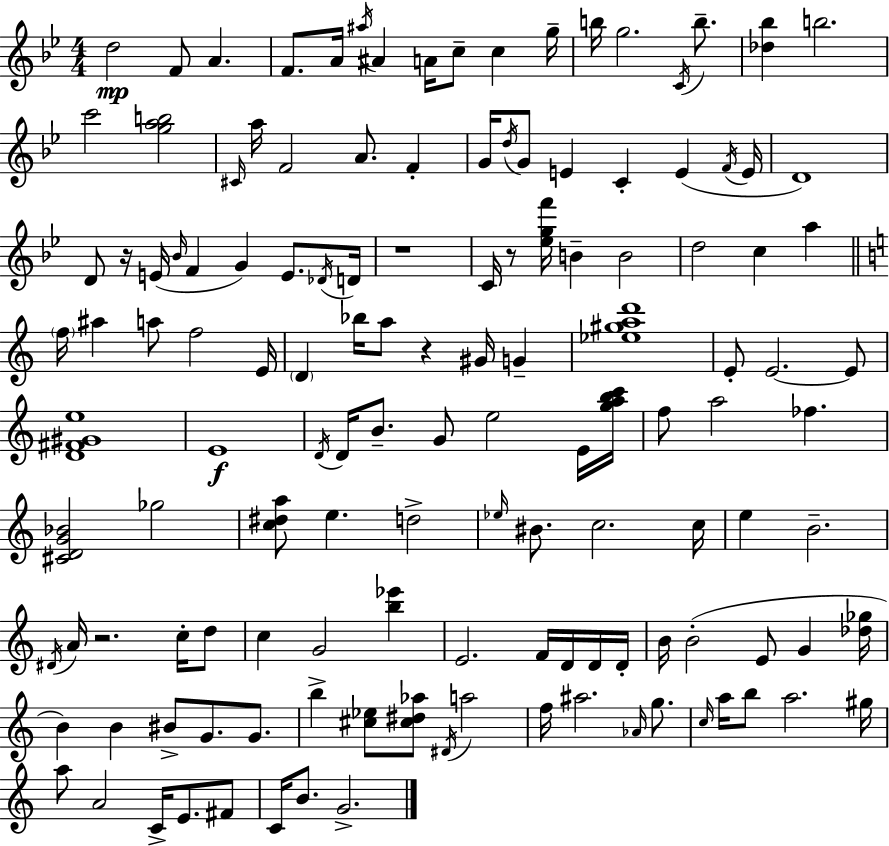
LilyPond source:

{
  \clef treble
  \numericTimeSignature
  \time 4/4
  \key bes \major
  d''2\mp f'8 a'4. | f'8. a'16 \acciaccatura { ais''16 } ais'4 a'16 c''8-- c''4 g''16-- | b''16 g''2. \acciaccatura { c'16 } b''8.-- | <des'' bes''>4 b''2. | \break c'''2 <g'' a'' b''>2 | \grace { cis'16 } a''16 f'2 a'8. f'4-. | g'16 \acciaccatura { d''16 } g'8 e'4 c'4-. e'4( \acciaccatura { f'16 } e'16 | d'1) | \break d'8 r16 e'16( \grace { bes'16 } f'4 g'4) e'8. \acciaccatura { des'16 } d'16 | r1 | c'16 r8 <ees'' g'' f'''>16 b'4-- b'2 | d''2 c''4 a''4 | \break \bar "||" \break \key a \minor \parenthesize f''16 ais''4 a''8 f''2 e'16 | \parenthesize d'4 bes''16 a''8 r4 gis'16 g'4-- | <ees'' gis'' a'' d'''>1 | e'8-. e'2.~ e'8 | \break <d' fis' gis' e''>1 | e'1\f | \acciaccatura { d'16 } d'16 b'8.-- g'8 e''2 e'16 <g'' a'' b'' c'''>16 | f''8 a''2 fes''4. | \break <cis' d' g' bes'>2 ges''2 | <c'' dis'' a''>8 e''4. d''2-> | \grace { ees''16 } bis'8. c''2. c''16 | e''4 b'2.-- | \break \acciaccatura { dis'16 } a'16 r2. c''16-. d''8 | c''4 g'2 <b'' ees'''>4 | e'2. f'16 d'16 d'16 d'16-. | b'16 b'2-.( e'8 g'4 <des'' ges''>16 | \break b'4) b'4 bis'8-> g'8. g'8. | b''4-> <cis'' ees''>8 <cis'' dis'' aes''>8 \acciaccatura { dis'16 } a''2 | f''16 ais''2. \grace { aes'16 } g''8. | \grace { c''16 } a''16 b''8 a''2. gis''16 | \break a''8 a'2 c'16-> e'8. fis'8 | c'16 b'8. g'2.-> | \bar "|."
}